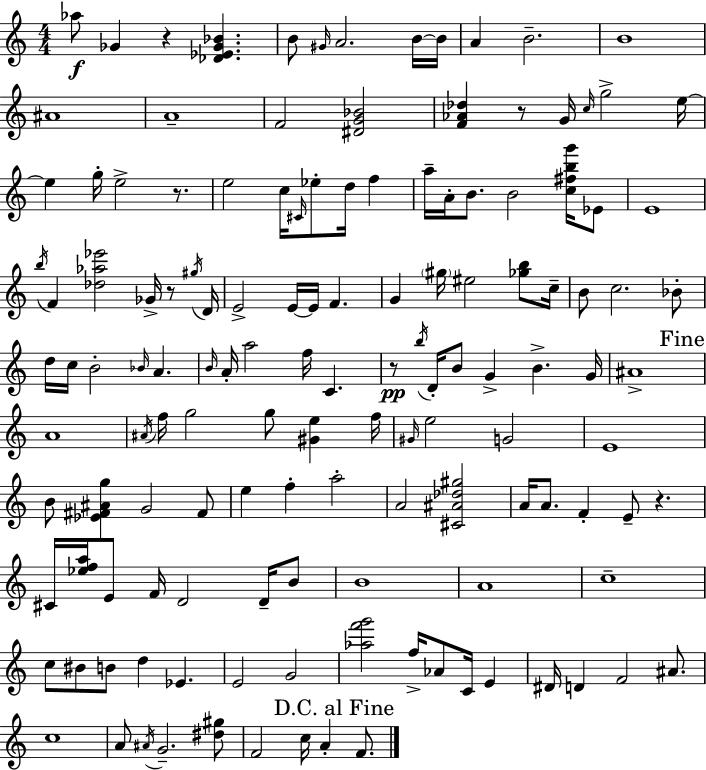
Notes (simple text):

Ab5/e Gb4/q R/q [Db4,Eb4,Gb4,Bb4]/q. B4/e {G#4/s} A4/h. B4/s B4/s A4/q B4/h. B4/w A#4/w A4/w F4/h [D#4,G4,Bb4]/h [F4,Ab4,Db5]/q R/e G4/s {C5/s} G5/h E5/s E5/q G5/s E5/h R/e. E5/h C5/s {C#4/s} Eb5/e D5/s F5/q A5/s A4/s B4/e. B4/h [C5,F#5,B5,G6]/s Eb4/e E4/w {B5/s} F4/q [Db5,Ab5,Eb6]/h Gb4/s R/e {G#5/s} D4/s E4/h E4/s E4/s F4/q. G4/q G#5/s E#5/h [Gb5,B5]/e C5/s B4/e C5/h. Bb4/e D5/s C5/s B4/h {Bb4/s} A4/q. {B4/s} A4/s A5/h F5/s C4/q. R/e {B5/s} D4/s B4/e G4/q B4/q. G4/s A#4/w A4/w {A#4/s} F5/s G5/h G5/e [G#4,E5]/q F5/s {G#4/s} E5/h G4/h E4/w B4/e [Eb4,F#4,A#4,G5]/q G4/h F#4/e E5/q F5/q A5/h A4/h [C#4,A#4,Db5,G#5]/h A4/s A4/e. F4/q E4/e R/q. C#4/s [Eb5,F5,A5]/s E4/e F4/s D4/h D4/s B4/e B4/w A4/w C5/w C5/e B#4/e B4/e D5/q Eb4/q. E4/h G4/h [Ab5,F6,G6]/h F5/s Ab4/e C4/s E4/q D#4/s D4/q F4/h A#4/e. C5/w A4/e {A#4/s} G4/h. [D#5,G#5]/e F4/h C5/s A4/q F4/e.